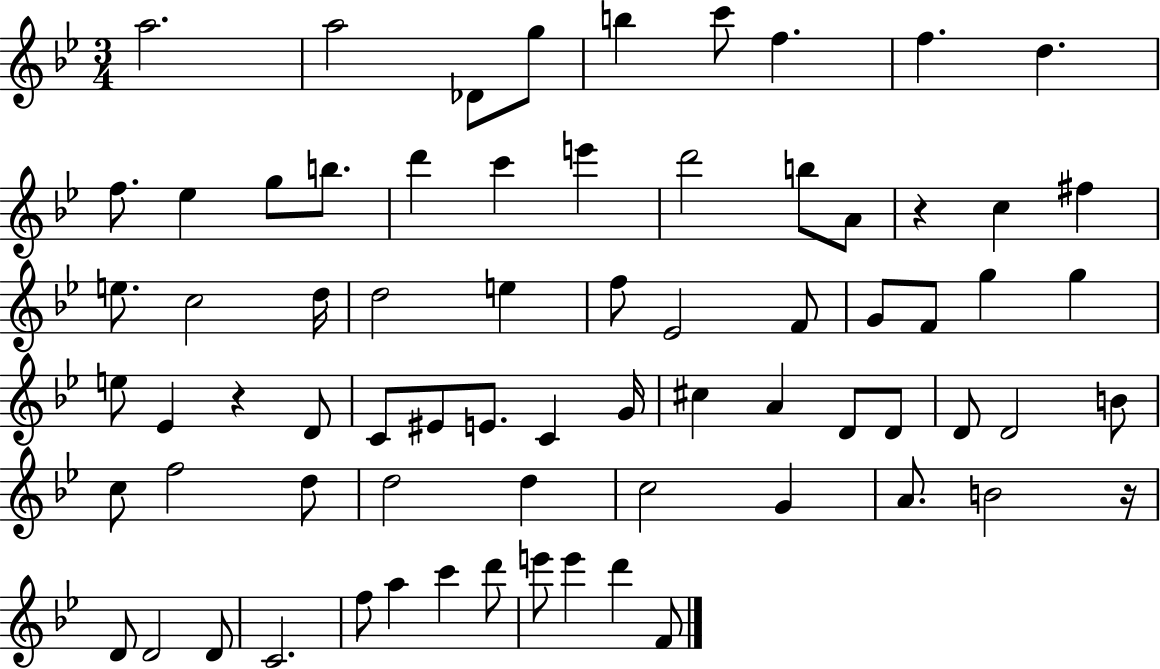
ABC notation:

X:1
T:
M:3/4
L:1/8
K:Bb
a6 | a4 _D g | =b2 c' f3 | f3 d3 |
f3/2 e2 g =b3/2 | d'2 c'2 =e'2 | d'4 =b A | z2 c2 ^f2 |
=e3/2 c4 d/2 | d4 =e2 | f E4 F | G F g2 g2 |
=e _E2 z2 D | C ^E =E3/2 C2 G/2 | ^c2 A2 D D | D D4 =B |
c f4 d | d4 d2 | c4 G2 | A3/2 =B4 z/2 |
D D4 D | C6 | f a2 c'2 d' | =e' =e'2 d'2 F |]